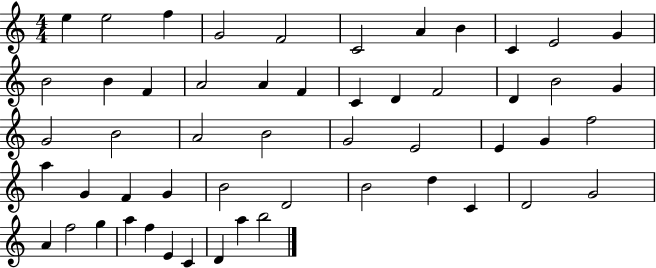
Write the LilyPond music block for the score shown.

{
  \clef treble
  \numericTimeSignature
  \time 4/4
  \key c \major
  e''4 e''2 f''4 | g'2 f'2 | c'2 a'4 b'4 | c'4 e'2 g'4 | \break b'2 b'4 f'4 | a'2 a'4 f'4 | c'4 d'4 f'2 | d'4 b'2 g'4 | \break g'2 b'2 | a'2 b'2 | g'2 e'2 | e'4 g'4 f''2 | \break a''4 g'4 f'4 g'4 | b'2 d'2 | b'2 d''4 c'4 | d'2 g'2 | \break a'4 f''2 g''4 | a''4 f''4 e'4 c'4 | d'4 a''4 b''2 | \bar "|."
}